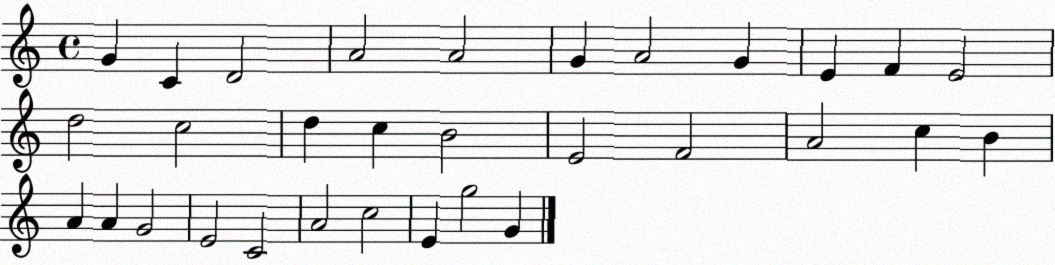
X:1
T:
M:C
L:1/8
K:C
G2 C2 D4 | A4 A4 | G2 A4 G2 | E2 F2 E4 |
d4 c4 | d2 c2 B4 | E4 F4 | A4 c2 B2 |
A2 A2 G4 | E4 C4 | A4 c4 | E2 g4 G2 |]